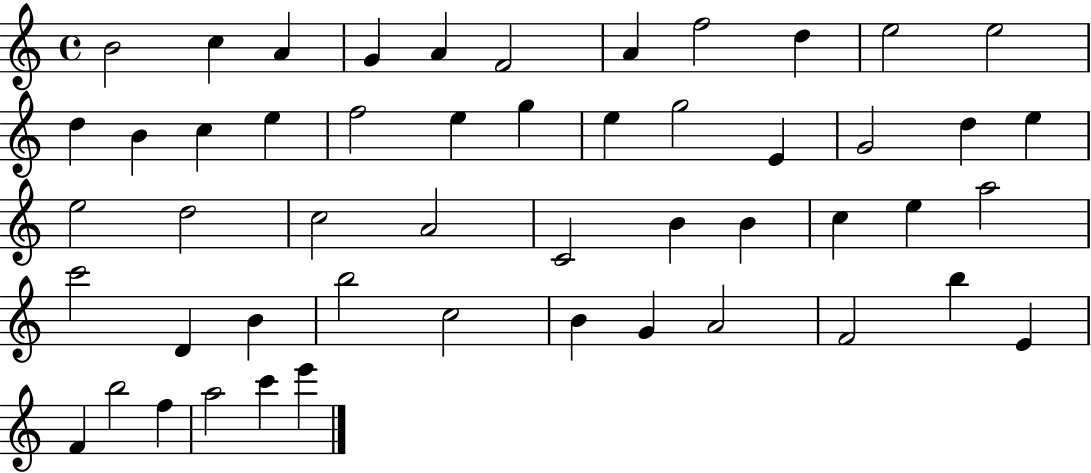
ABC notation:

X:1
T:
M:C
L:1/8
K:C
B4 c2 A2 | G2 A2 F4 | A2 f4 d2 | e4 e4 |
d2 B2 c2 e2 | f4 e2 g2 | e2 g4 E2 | G4 d2 e2 |
e4 d4 | c4 A4 | C4 B2 B2 | c2 e2 a4 |
c'4 D2 B2 | b4 c4 | B2 G2 A4 | F4 b2 E2 |
F2 b4 f2 | a4 c'2 e'2 |]